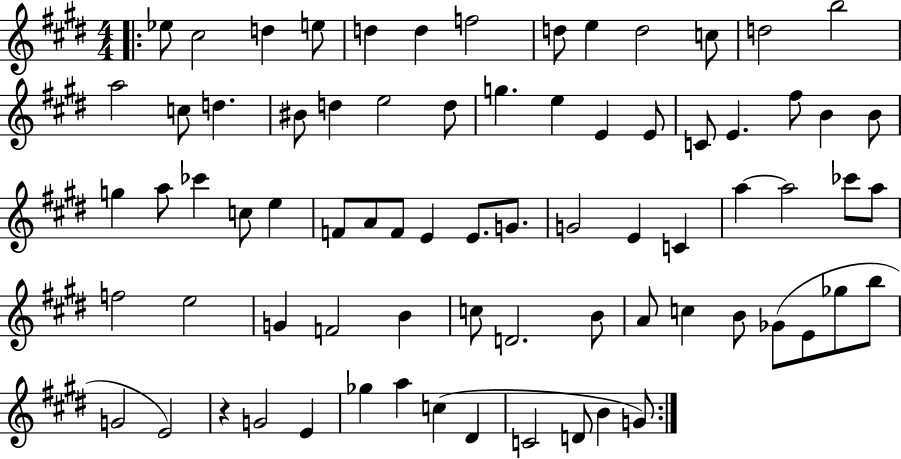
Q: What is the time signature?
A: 4/4